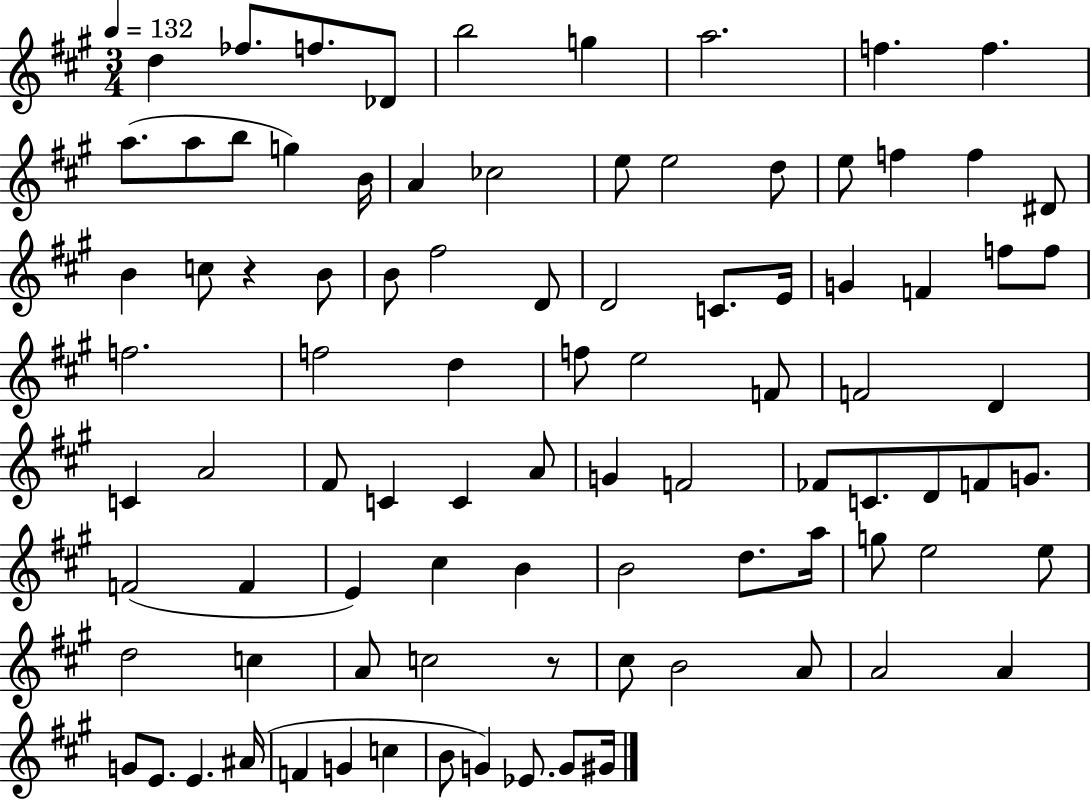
X:1
T:
M:3/4
L:1/8
Q:1/4=132
K:A
d2 _f3/2 =f3/2 _D | b4 =g2 | a6 | =f3 =f3 |
(a3/2 a b =g2) B/2 | A2 _c4 | e e4 d | e =f2 =f2 ^D |
B2 =c z2 B | B f4 D | D4 =C3/2 E/2 | =G2 =F2 =f =f |
=f6 | =f4 d2 | =f e4 =F | =F4 D2 |
=C2 A4 | F =C2 =C2 A | =G2 =F4 | _F =C3/2 D =F =G3/2 |
(=F4 =F2 | E2) c2 B2 | B4 d3/2 a/2 | =g e4 e |
d4 =c2 | A =c4 z | c B4 A | A4 A2 |
=G E3/2 E3 (^A/2 | =F2 =G2 =c2 | B =G2) _E3/2 =G ^G/2 |]